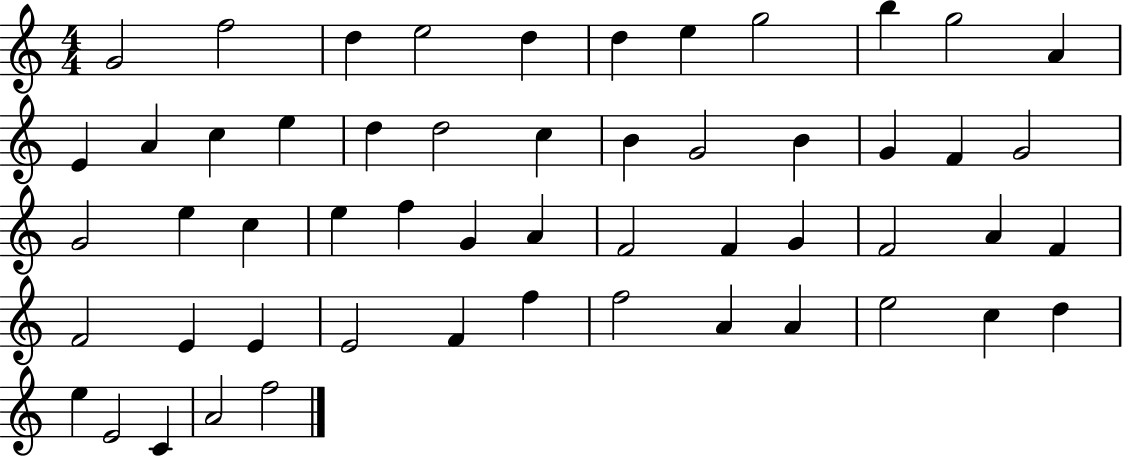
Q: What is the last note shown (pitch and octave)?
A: F5